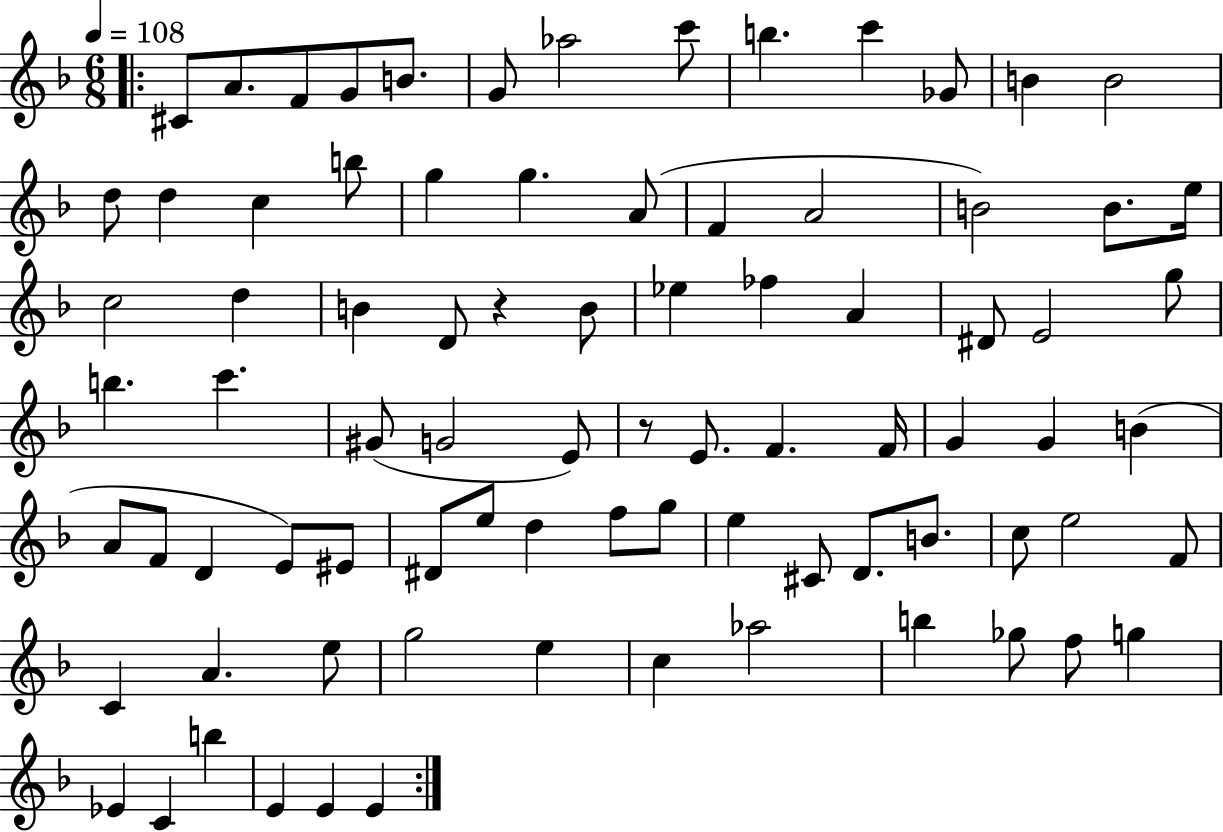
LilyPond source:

{
  \clef treble
  \numericTimeSignature
  \time 6/8
  \key f \major
  \tempo 4 = 108
  \repeat volta 2 { \bar ".|:" cis'8 a'8. f'8 g'8 b'8. | g'8 aes''2 c'''8 | b''4. c'''4 ges'8 | b'4 b'2 | \break d''8 d''4 c''4 b''8 | g''4 g''4. a'8( | f'4 a'2 | b'2) b'8. e''16 | \break c''2 d''4 | b'4 d'8 r4 b'8 | ees''4 fes''4 a'4 | dis'8 e'2 g''8 | \break b''4. c'''4. | gis'8( g'2 e'8) | r8 e'8. f'4. f'16 | g'4 g'4 b'4( | \break a'8 f'8 d'4 e'8) eis'8 | dis'8 e''8 d''4 f''8 g''8 | e''4 cis'8 d'8. b'8. | c''8 e''2 f'8 | \break c'4 a'4. e''8 | g''2 e''4 | c''4 aes''2 | b''4 ges''8 f''8 g''4 | \break ees'4 c'4 b''4 | e'4 e'4 e'4 | }
}